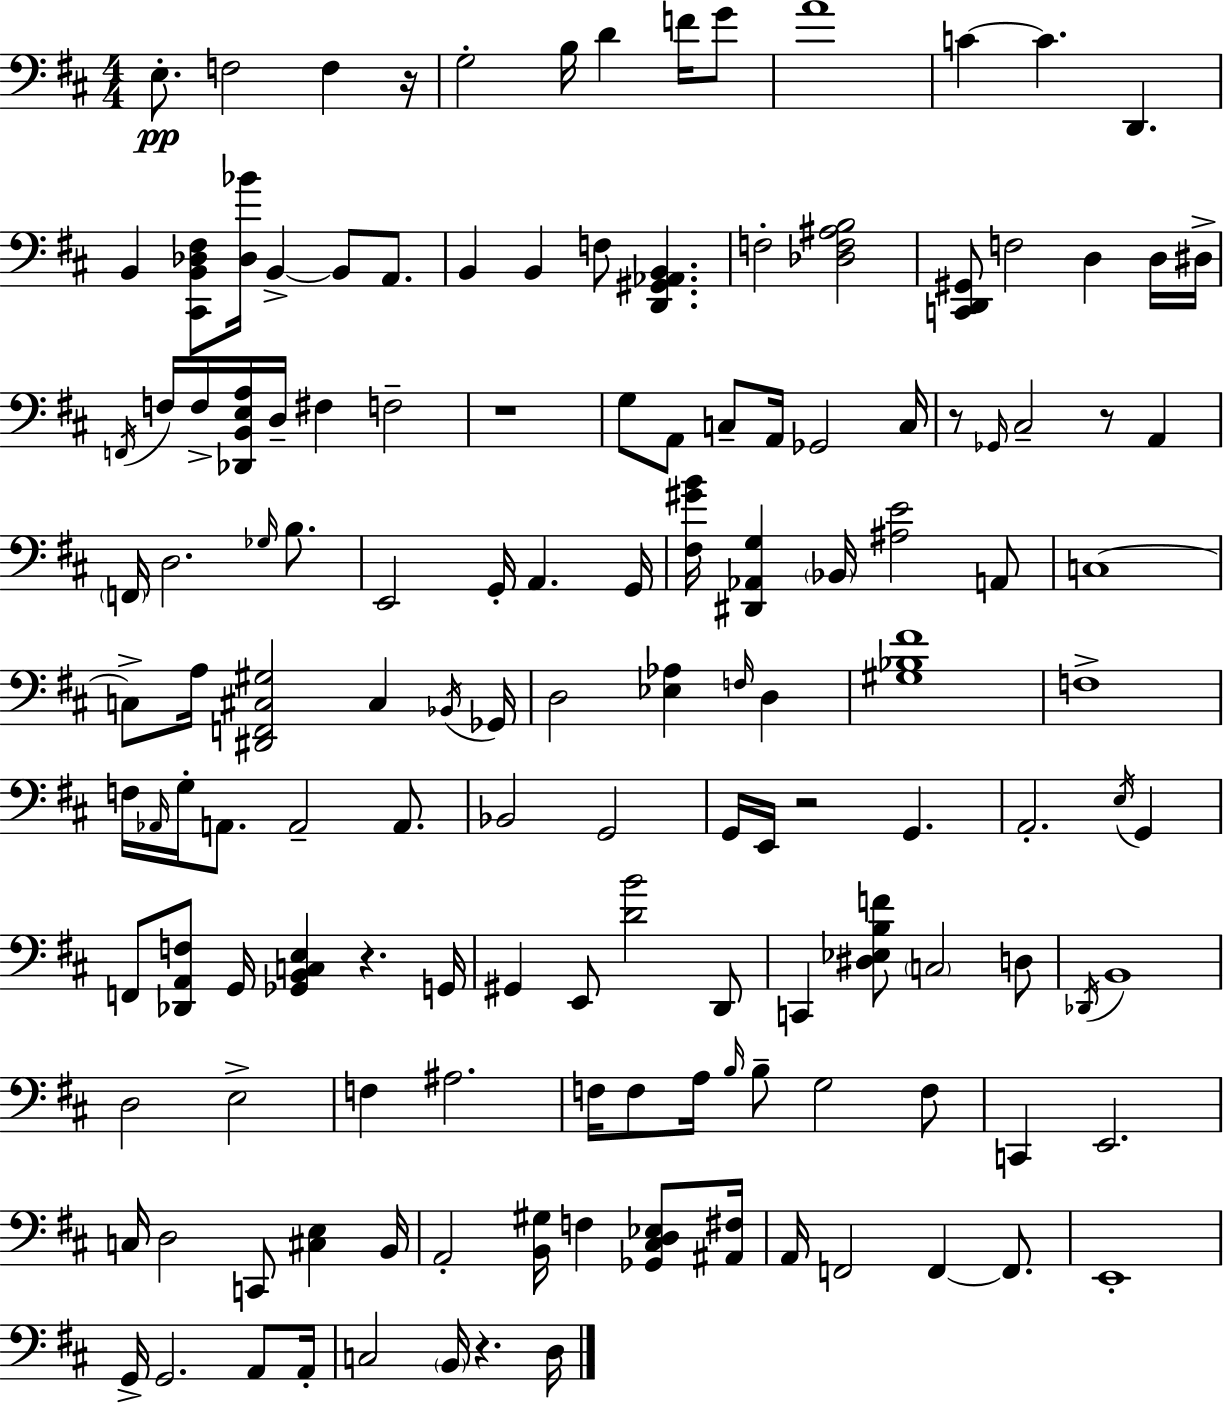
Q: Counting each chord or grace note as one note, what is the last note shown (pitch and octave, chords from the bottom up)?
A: D3